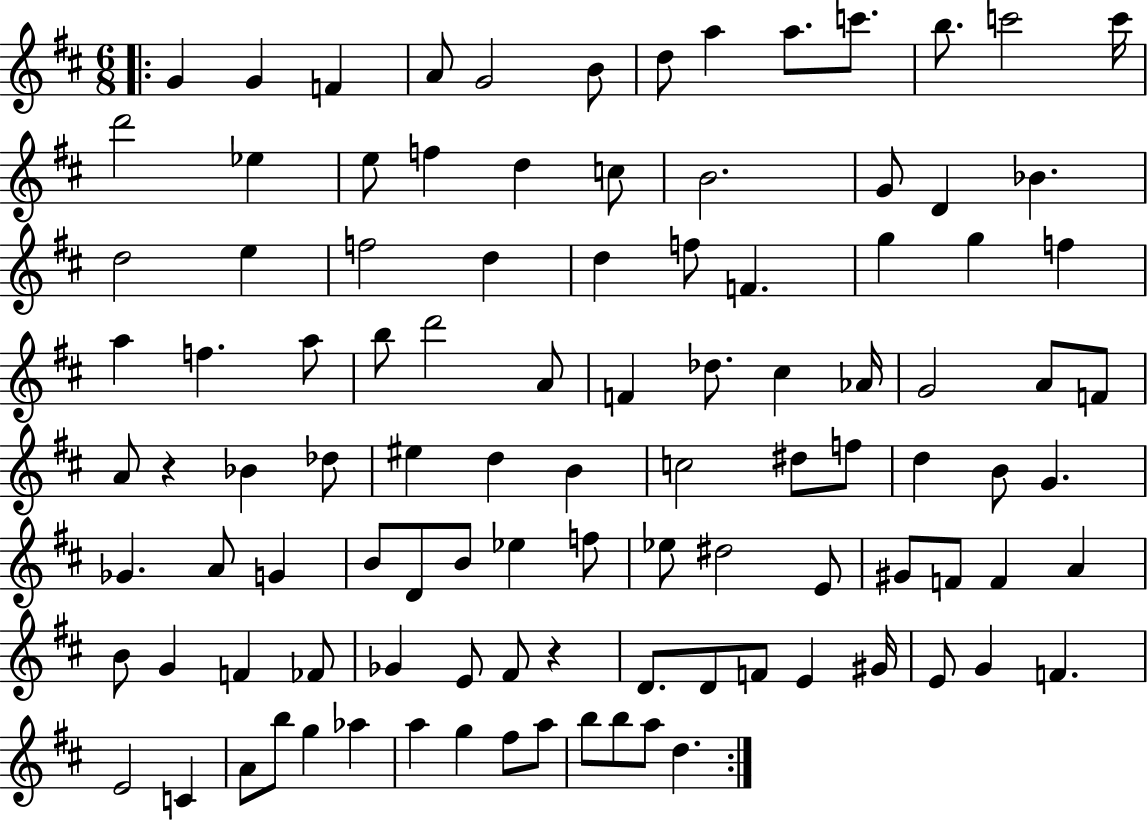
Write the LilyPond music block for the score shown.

{
  \clef treble
  \numericTimeSignature
  \time 6/8
  \key d \major
  \repeat volta 2 { \bar ".|:" g'4 g'4 f'4 | a'8 g'2 b'8 | d''8 a''4 a''8. c'''8. | b''8. c'''2 c'''16 | \break d'''2 ees''4 | e''8 f''4 d''4 c''8 | b'2. | g'8 d'4 bes'4. | \break d''2 e''4 | f''2 d''4 | d''4 f''8 f'4. | g''4 g''4 f''4 | \break a''4 f''4. a''8 | b''8 d'''2 a'8 | f'4 des''8. cis''4 aes'16 | g'2 a'8 f'8 | \break a'8 r4 bes'4 des''8 | eis''4 d''4 b'4 | c''2 dis''8 f''8 | d''4 b'8 g'4. | \break ges'4. a'8 g'4 | b'8 d'8 b'8 ees''4 f''8 | ees''8 dis''2 e'8 | gis'8 f'8 f'4 a'4 | \break b'8 g'4 f'4 fes'8 | ges'4 e'8 fis'8 r4 | d'8. d'8 f'8 e'4 gis'16 | e'8 g'4 f'4. | \break e'2 c'4 | a'8 b''8 g''4 aes''4 | a''4 g''4 fis''8 a''8 | b''8 b''8 a''8 d''4. | \break }
}